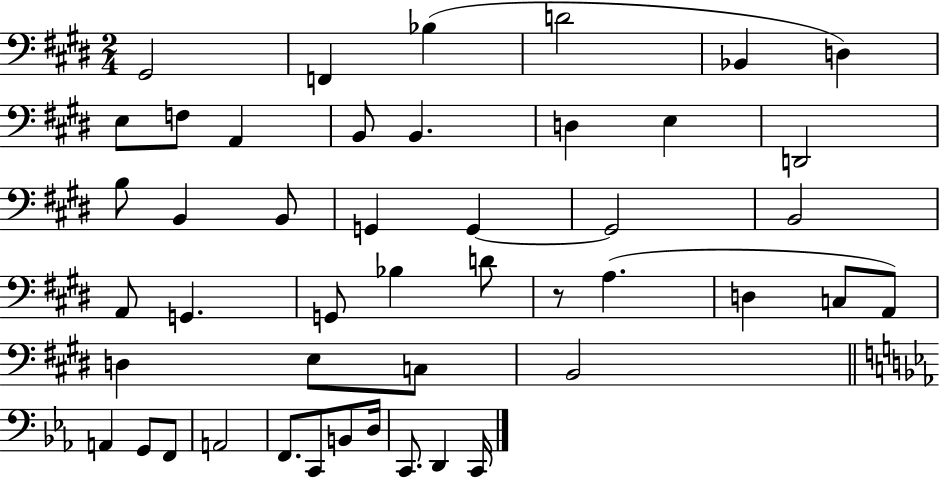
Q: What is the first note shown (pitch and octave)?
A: G#2